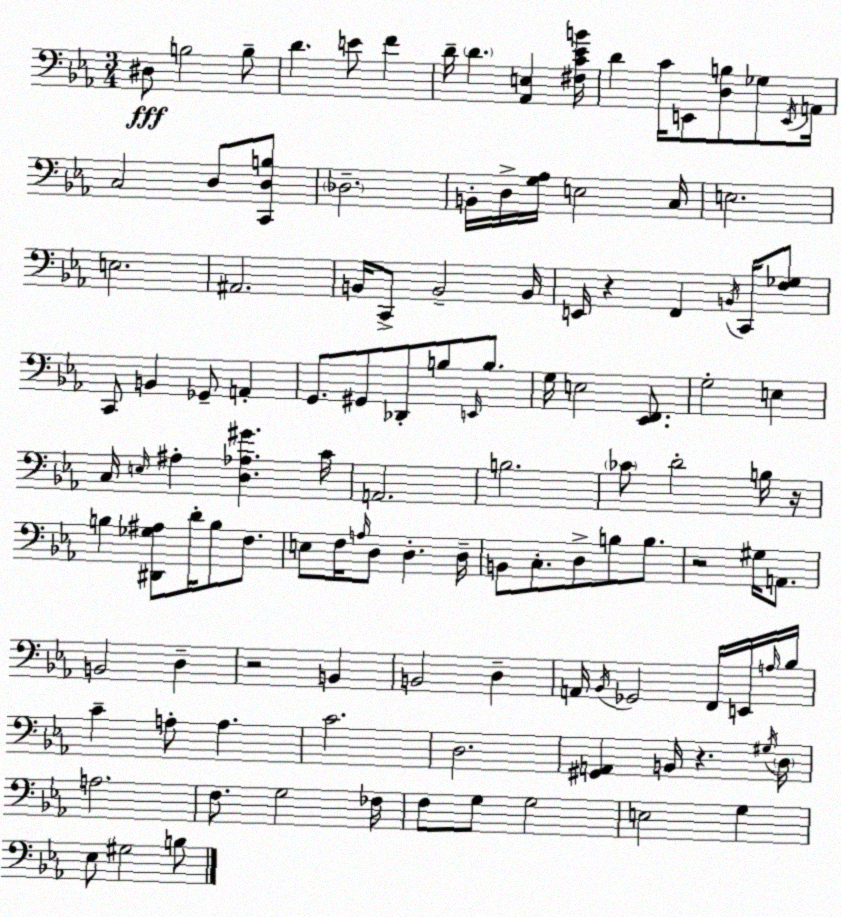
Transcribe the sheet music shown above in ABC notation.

X:1
T:
M:3/4
L:1/8
K:Cm clef=bass
!fff!^D, =B,4 !tenuto!=B, | D3 =E F2 | !tenuto!D/2 D3 [A,,=E,]2 [^F,C_E=B]/2 | D2 C/2 =E,, [D,=B,] _G, {/=E,,/2} =A,,/2 |
C,4 D, [C,,D,=B,] | !tenuto!_D,6 | .=B,,/2 !accent!D,/2 [G,A,]/2 =E,4 C,/2 | =E,6 |
=E,6 | ^A,,6 | =B,,/2 !accent!C,, !tenuto!=B,,4 =B,,/2 | =E,,/2 z2 F,,2 {/=B,,/2} C,,/2 [F,_G,] |
C,, =B,,2 !tenuto!_G,, .=A,,2 | G,,3/2 ^G,, ._D,, =B, {=E,,/2} =B,3/2 | G,/2 =E,4 [_E,,F,,]3/2 | .G,4 =E,2 |
C,/2 {=E,/2} .^A,2 [D,_A,^G]3 C/2 | =A,,6 | =B,6 | _C .D4 =B,/2 z/2 |
=B,2 [^D,,_G,^A,] .=D/2 =B, F,3/2 | =E, F,/2 {=A,/2} D, .D,3 !tenuto!D,/2 | =B,, .C,3/2 !accent!D, =B, =B,3/2 | z4 ^G,/2 =A,,3/2 |
=B,,4 !tenuto!D,2 | z4 =B,,2 | =B,,4 !tenuto!D,2 | =A,,/2 {/B,,/2} _G,,4 F,,/2 =E,,/2 {=A,/2} B,/2 |
!tenuto!C2 .=A, =A,3 | C6 | D,6 | [^G,,=A,,]2 =B,,/2 z3 {/^G,/2} D,/2 |
=A,6 | F,3/2 G,4 _F,/2 | F, G, G,4 | =E,4 G,2 |
E, ^G,4 =B, |]